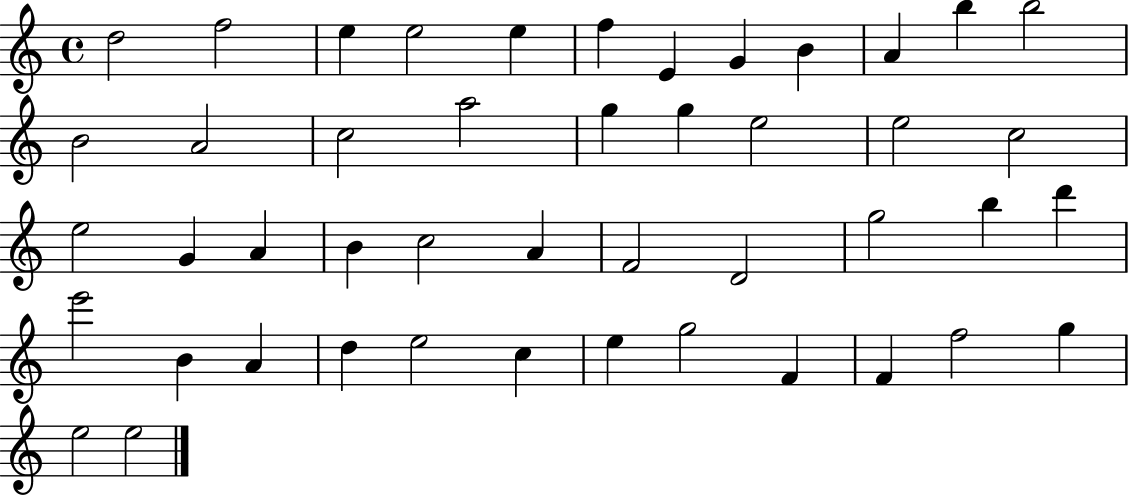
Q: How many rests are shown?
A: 0